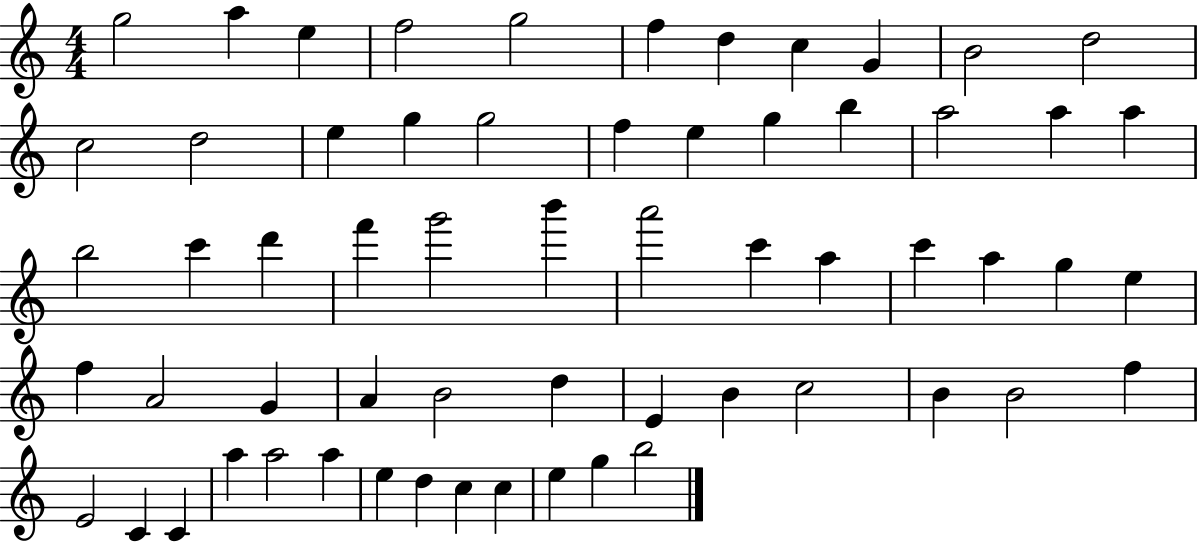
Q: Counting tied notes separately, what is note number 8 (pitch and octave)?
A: C5